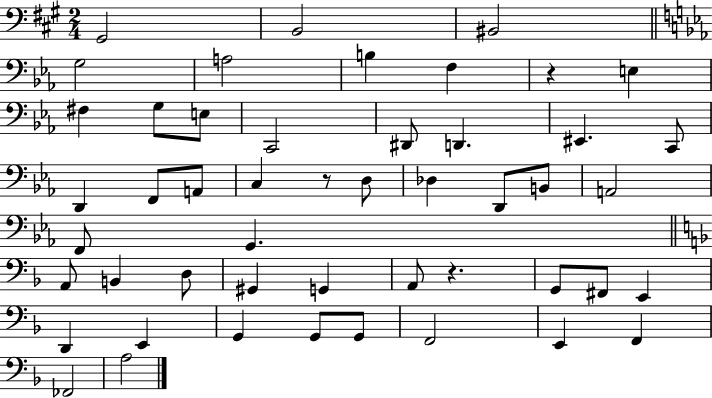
X:1
T:
M:2/4
L:1/8
K:A clef=bass
G,,4 | B,,4 | ^B,,4 ||
K:Eb clef=bass
G,4 | =A,4 | =B,2 F,2 | z2 =E,2 |
^F,2 G, =E, | C,,4 | ^D,, =D,,3 | ^E,,3 C,, |
D,,2 F,, =A,, | C,2 z D, | _D,2 =D,, =B,, | =A,,4 |
F,, G,,3 ||
K:Dm clef=bass
A,, =B,,2 D, | ^G,,2 =G,,2 | A,, z3 | G,, ^F,, E,,2 |
D,,2 E,,2 | G,,2 G,, G,, | F,,4 | E,,2 F,,2 |
_F,,4 | A,4 |]